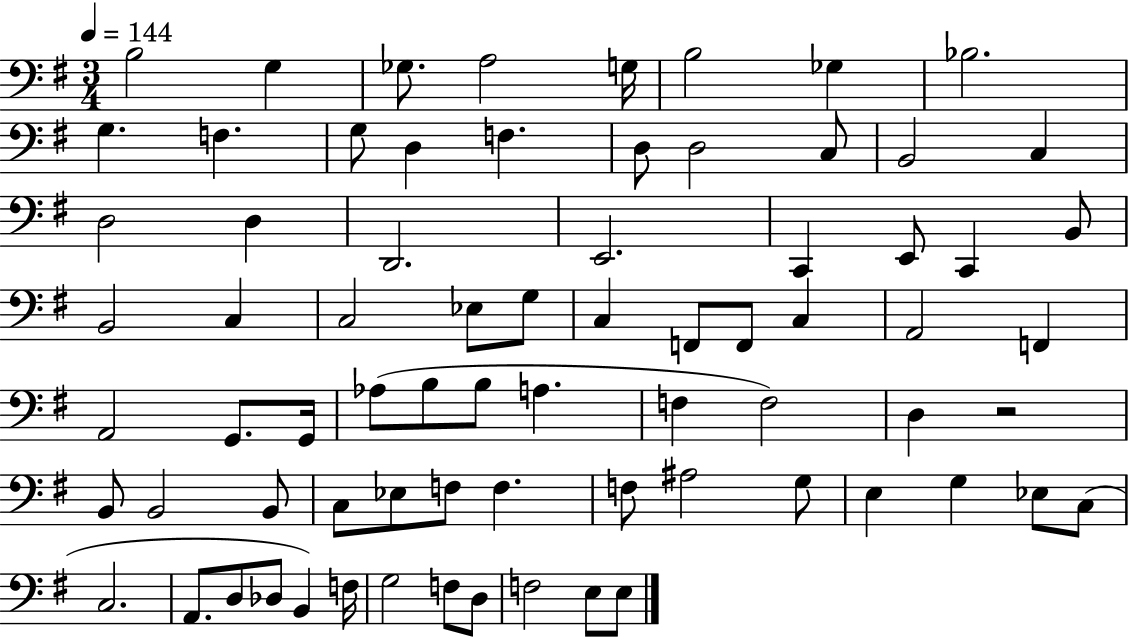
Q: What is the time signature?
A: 3/4